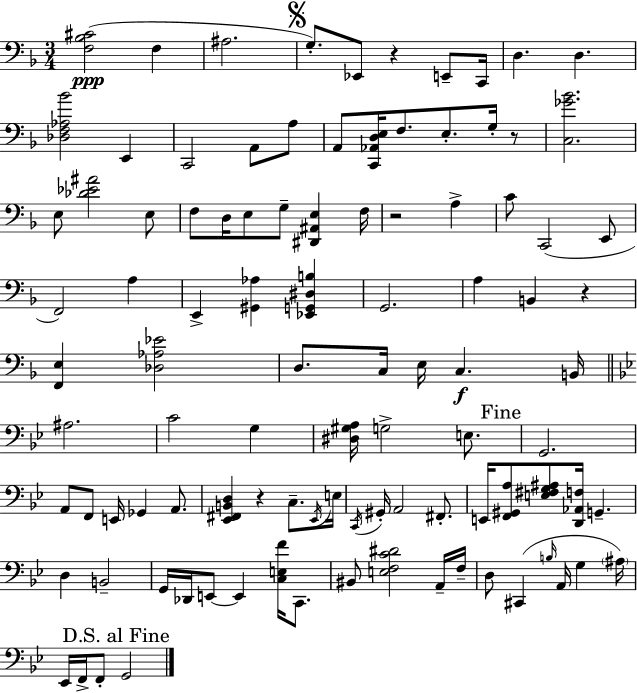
[F3,Bb3,C#4]/h F3/q A#3/h. G3/e. Eb2/e R/q E2/e C2/s D3/q. D3/q. [Db3,F3,Ab3,Bb4]/h E2/q C2/h A2/e A3/e A2/e [C2,Ab2,D3,E3]/s F3/e. E3/e. G3/s R/e [C3,Gb4,Bb4]/h. E3/e [Db4,Eb4,A#4]/h E3/e F3/e D3/s E3/e G3/e [D#2,A#2,E3]/q F3/s R/h A3/q C4/e C2/h E2/e F2/h A3/q E2/q [G#2,Ab3]/q [Eb2,G2,D#3,B3]/q G2/h. A3/q B2/q R/q [F2,E3]/q [Db3,Ab3,Eb4]/h D3/e. C3/s E3/s C3/q. B2/s A#3/h. C4/h G3/q [D#3,G#3,A3]/s G3/h E3/e. G2/h. A2/e F2/e E2/s Gb2/q A2/e. [Eb2,F#2,B2,D3]/q R/q C3/e. {Eb2/s} E3/s {C2/s} G#2/s A2/h F#2/e. E2/s [F2,G#2,A3]/e [E3,F#3,G3,A#3]/e [D2,Ab2,F3]/s G2/q. D3/q B2/h G2/s Db2/s E2/e E2/q [C3,E3,F4]/s C2/e. B#2/e [E3,F3,C4,D#4]/h A2/s F3/s D3/e C#2/q {B3/s} A2/s G3/q A#3/s Eb2/s F2/s F2/e G2/h